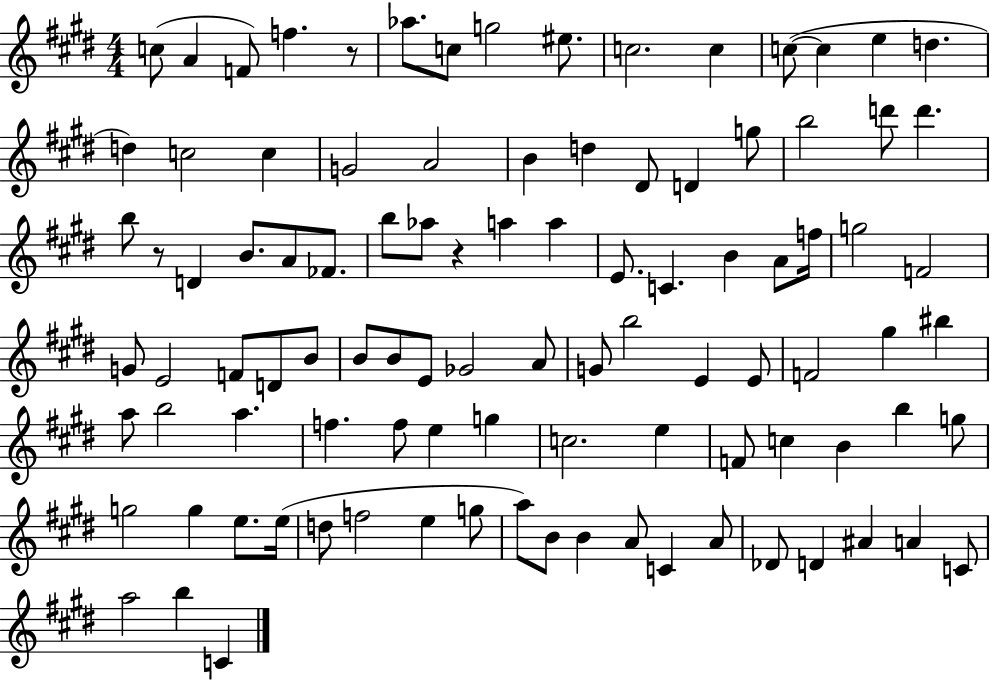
X:1
T:
M:4/4
L:1/8
K:E
(=c A2 =F) =f3 z | _a3/2 =c =g4 ^e3/2 | =c6 =c2 | (=c- =c2 e2 =d3 |
=d2) =c4 =c2 | =G4 A4 | B2 =d2 ^D =D2 =g | b4 =d' =d'3 |
b z =D2 B3/2 A _F3/2 | b _a z2 =a2 =a2 | E3/2 =C3 B2 A =f/2 | =g4 =F4 |
=G E4 =F =D B | B B E _G4 A | =G b4 E2 E | =F4 g2 ^b2 |
a b4 a3 | =f3 =f e2 =g2 | =c6 e2 | =F =c2 B2 b2 =g |
=g4 =g2 e3/2 (e/2 | =d =f4 e2 =g | a) B B2 A =C2 A | _D =D2 ^A2 =A2 =C |
a4 b2 =C2 |]